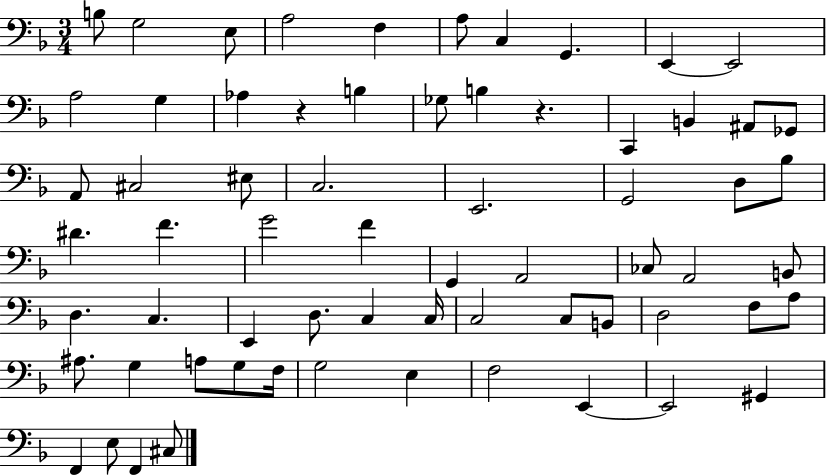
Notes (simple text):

B3/e G3/h E3/e A3/h F3/q A3/e C3/q G2/q. E2/q E2/h A3/h G3/q Ab3/q R/q B3/q Gb3/e B3/q R/q. C2/q B2/q A#2/e Gb2/e A2/e C#3/h E#3/e C3/h. E2/h. G2/h D3/e Bb3/e D#4/q. F4/q. G4/h F4/q G2/q A2/h Cb3/e A2/h B2/e D3/q. C3/q. E2/q D3/e. C3/q C3/s C3/h C3/e B2/e D3/h F3/e A3/e A#3/e. G3/q A3/e G3/e F3/s G3/h E3/q F3/h E2/q E2/h G#2/q F2/q E3/e F2/q C#3/e